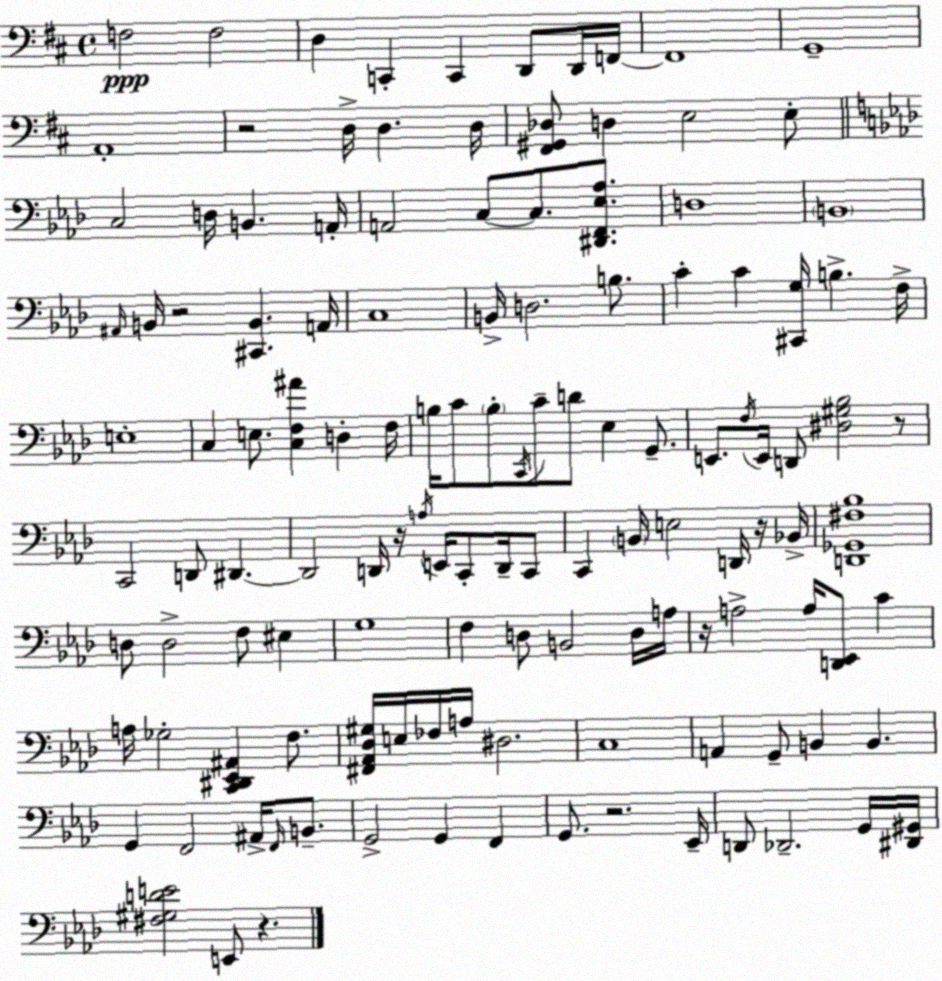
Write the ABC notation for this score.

X:1
T:
M:C
L:1/8
K:D clef=bass
!ppp!=F,4 =F,4 | D,2 .=C,,2 =C,,2 D,, D,,/2 =F,,/2- | =F,,8 | !tenuto!G,,8 |
.A,,8 | z4 !accent!D,/2 D,3 D,/2 | [F,,^G,,_D,] =D,2 E,4 .E, ||
K:Fm clef=bass
C,4 =D,/2 =B,,3 .=A,,/2 | =A,,4 C,- C,3/2 [^D,,F,,E,_A,]3/2 | =D,8 | =B,,8 |
{^A,,/2} =B,,/2 z4 [^C,,=B,,]3 =A,,/2 | C,8 | !accent!=B,,/2 =D,6 =B,3/2 | .C2 C2 [^C,,G,]/2 !accent!=B,3 !accent!F,/2 |
.=E,8 | C,2 =E,3/2 [C,F,^A]2 .=D,2 F,/2 | =B,/2 C .=B, {/C,,/2} !tenuto!C =D E,2 !tenuto!G,,3/2 | =E,,3/2 {/F,/2} =E,,/2 =D,, [^D,^G,B,]4 z |
C,,4 =D,, ^D,,3- | ^D,,4 =D,,/2 z/2 {/=A,/2} =E,,/2 .C,, !tenuto!=D,,/2 C,, | C,,2 =B,,/2 =E,4 =D,,/2 z/2 !accent!_B,,/2 | [=D,,_G,,^F,B,]8 |
=D, !accent!=D,4 F, ^E,2 | G,8 | F,2 =D, =B,,4 =D,/2 =A,/2 | z/2 !accent!=A,4 =A,/2 [=D,,E,,] C2 |
=A,/2 ._G,4 [C,,^D,,E,,^A,,]2 F,3/2 | [^F,,A,,D,^G,]/2 =E,/2 _F,/2 =A,/2 ^D,6 | C,8 | =A,,2 !tenuto!G,, =B,,2 =B,,3 |
G,,2 F,,4 !accent!^A,,/2 {F,,/2} !tenuto!=B,,3/2 | !accent!G,,4 G,,2 F,,2 | G,,3/2 z6 !tenuto!E,,/2 | =D,, !tenuto!_D,,6 G,,/2 [^D,,^G,,]/2 |
[^F,^G,=D=E]4 =E,, z3 |]